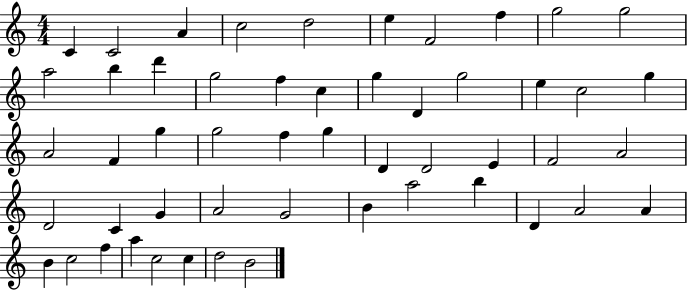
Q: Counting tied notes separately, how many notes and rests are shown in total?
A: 52